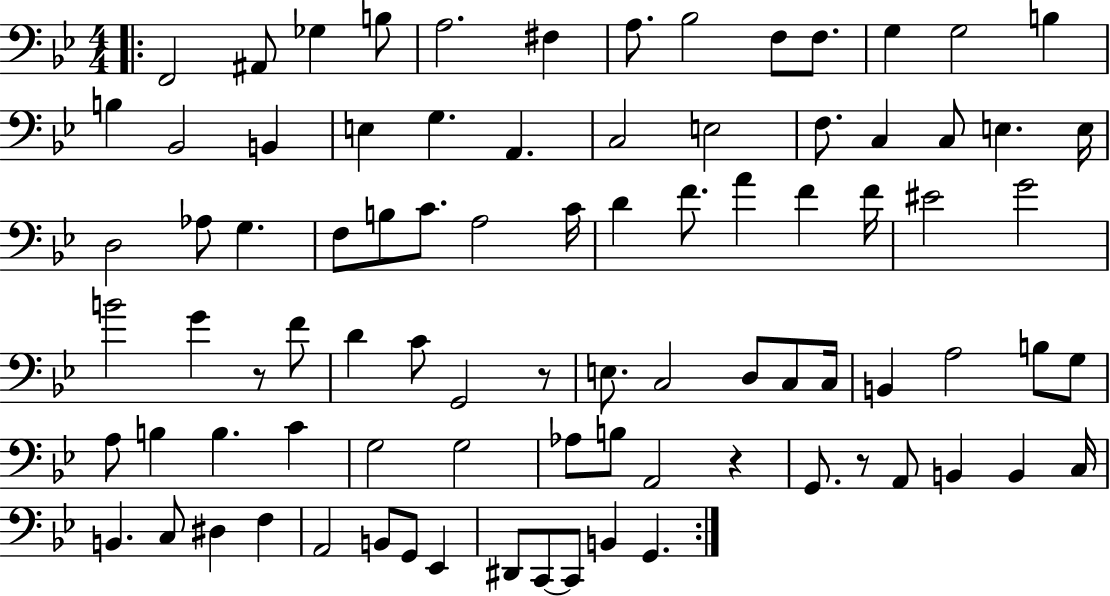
{
  \clef bass
  \numericTimeSignature
  \time 4/4
  \key bes \major
  \repeat volta 2 { \bar ".|:" f,2 ais,8 ges4 b8 | a2. fis4 | a8. bes2 f8 f8. | g4 g2 b4 | \break b4 bes,2 b,4 | e4 g4. a,4. | c2 e2 | f8. c4 c8 e4. e16 | \break d2 aes8 g4. | f8 b8 c'8. a2 c'16 | d'4 f'8. a'4 f'4 f'16 | eis'2 g'2 | \break b'2 g'4 r8 f'8 | d'4 c'8 g,2 r8 | e8. c2 d8 c8 c16 | b,4 a2 b8 g8 | \break a8 b4 b4. c'4 | g2 g2 | aes8 b8 a,2 r4 | g,8. r8 a,8 b,4 b,4 c16 | \break b,4. c8 dis4 f4 | a,2 b,8 g,8 ees,4 | dis,8 c,8~ c,8 b,4 g,4. | }
}